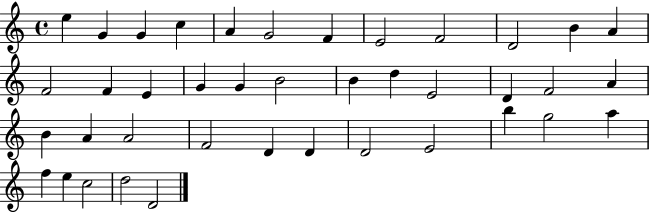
{
  \clef treble
  \time 4/4
  \defaultTimeSignature
  \key c \major
  e''4 g'4 g'4 c''4 | a'4 g'2 f'4 | e'2 f'2 | d'2 b'4 a'4 | \break f'2 f'4 e'4 | g'4 g'4 b'2 | b'4 d''4 e'2 | d'4 f'2 a'4 | \break b'4 a'4 a'2 | f'2 d'4 d'4 | d'2 e'2 | b''4 g''2 a''4 | \break f''4 e''4 c''2 | d''2 d'2 | \bar "|."
}